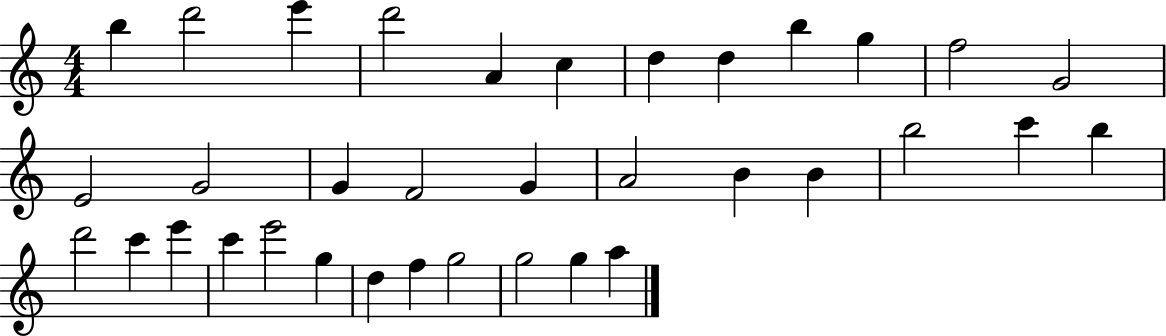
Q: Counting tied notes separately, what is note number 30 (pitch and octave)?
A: D5